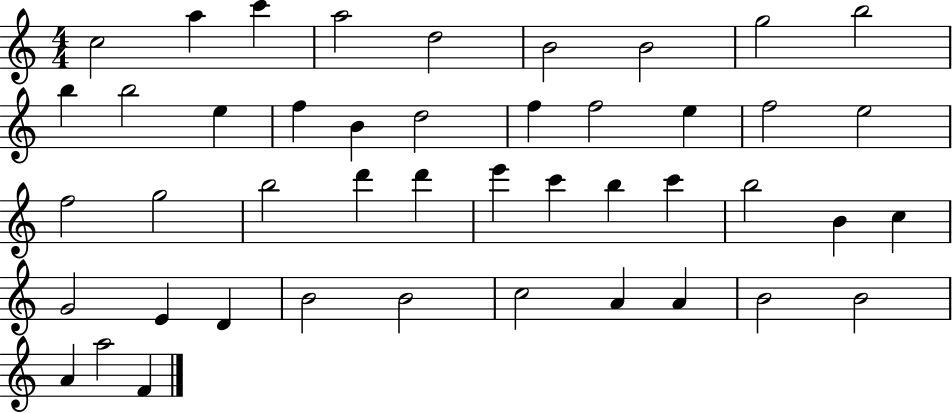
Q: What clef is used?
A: treble